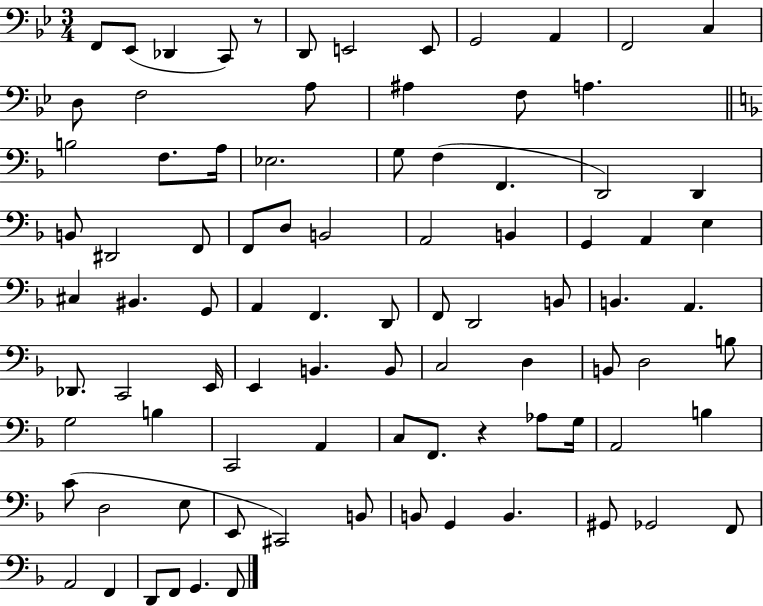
X:1
T:
M:3/4
L:1/8
K:Bb clef=bass
F,, (E,, _D,,2 C,,) z | D,, =E,,4 =E,, | G,,4 A,,2 | F,,4 C,2 |
D, F,4 A, | ^A,2 F, =A,3 ||
K:Dm clef=bass
=B,4 F,3/2 A,/2 | _E,6 | G, (F,2 F,,3 | D,,4) D,,2 |
=B,, ^D,,4 F,, | F,, D, =B,,4 | A,,4 =B,,2 | G,,2 A,,2 E,2 |
^C,2 ^B,,3 G,, | A,,2 F,,3 D,, | F,, D,,4 =B,, | =B,,3 A,,3 |
_D,,3/2 C,,4 E,,/2 | E,,2 =B,,3 =B,, | C,4 D,2 | =B,, D,4 =B, |
G,4 =B,2 | C,,4 A,,2 | C, F,,3/2 z2 _A, G,/2 | A,,4 =B,2 |
(C D,4 E, | E,, ^C,,4) =B,, | =B,, G,,2 =B,,3 | ^G,, _G,,4 F,, |
A,,4 F,,2 | D,, F,, G,,3 F,, |]